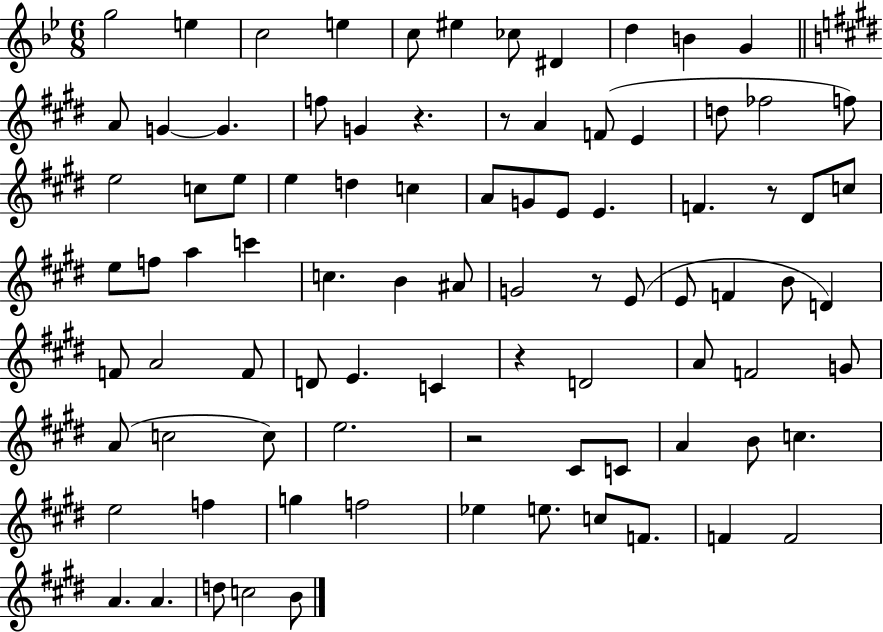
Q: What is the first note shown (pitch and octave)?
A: G5